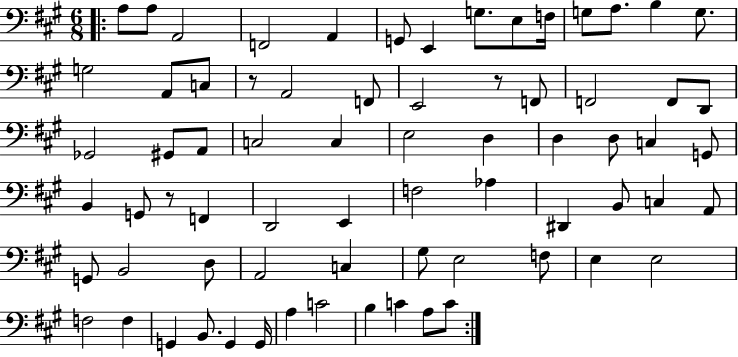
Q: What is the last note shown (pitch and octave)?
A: C4